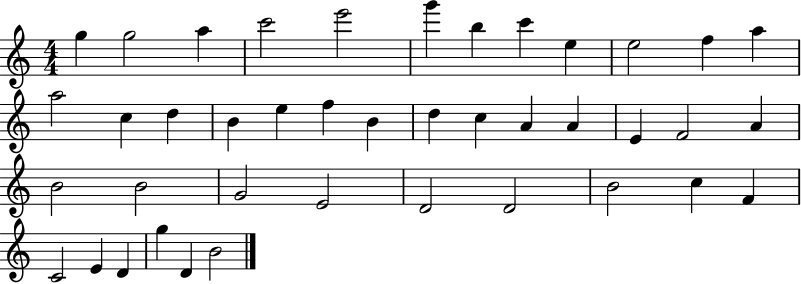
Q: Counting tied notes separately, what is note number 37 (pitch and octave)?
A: E4